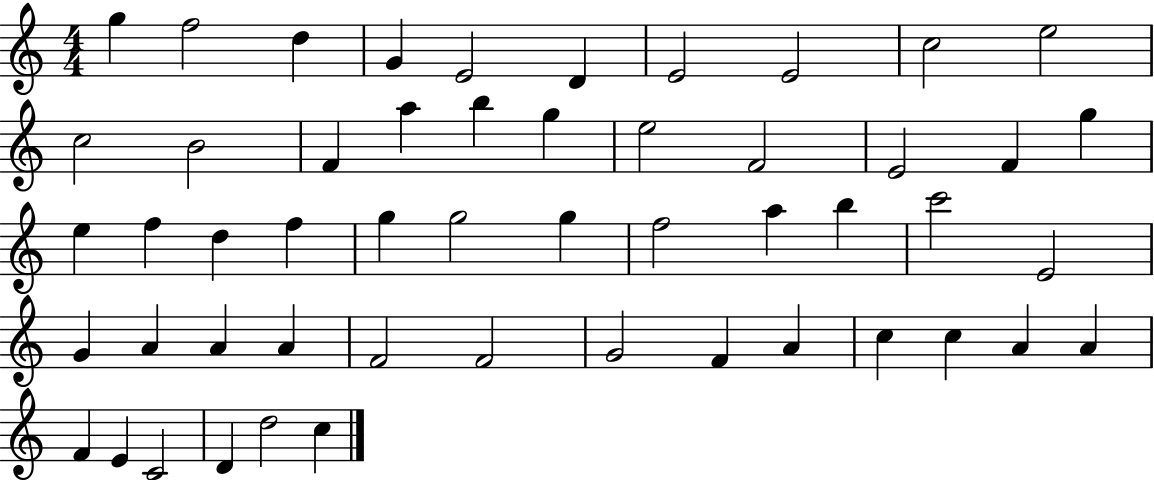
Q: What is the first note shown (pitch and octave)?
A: G5